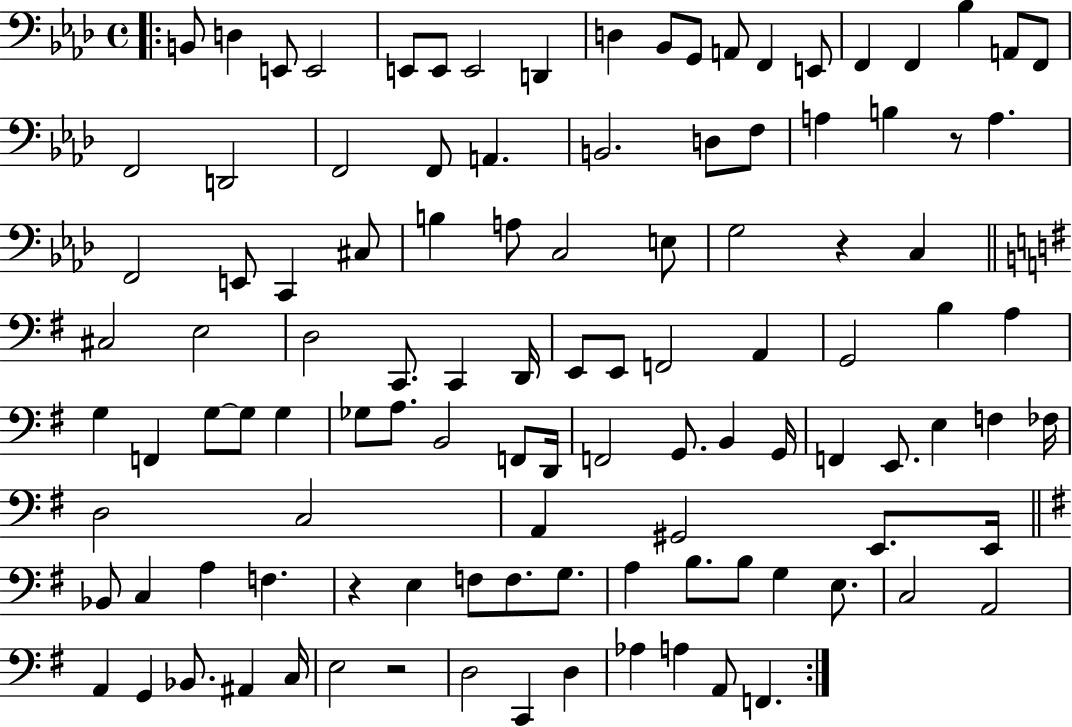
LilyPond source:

{
  \clef bass
  \time 4/4
  \defaultTimeSignature
  \key aes \major
  \repeat volta 2 { \bar ".|:" b,8 d4 e,8 e,2 | e,8 e,8 e,2 d,4 | d4 bes,8 g,8 a,8 f,4 e,8 | f,4 f,4 bes4 a,8 f,8 | \break f,2 d,2 | f,2 f,8 a,4. | b,2. d8 f8 | a4 b4 r8 a4. | \break f,2 e,8 c,4 cis8 | b4 a8 c2 e8 | g2 r4 c4 | \bar "||" \break \key g \major cis2 e2 | d2 c,8. c,4 d,16 | e,8 e,8 f,2 a,4 | g,2 b4 a4 | \break g4 f,4 g8~ g8 g4 | ges8 a8. b,2 f,8 d,16 | f,2 g,8. b,4 g,16 | f,4 e,8. e4 f4 fes16 | \break d2 c2 | a,4 gis,2 e,8. e,16 | \bar "||" \break \key g \major bes,8 c4 a4 f4. | r4 e4 f8 f8. g8. | a4 b8. b8 g4 e8. | c2 a,2 | \break a,4 g,4 bes,8. ais,4 c16 | e2 r2 | d2 c,4 d4 | aes4 a4 a,8 f,4. | \break }
}